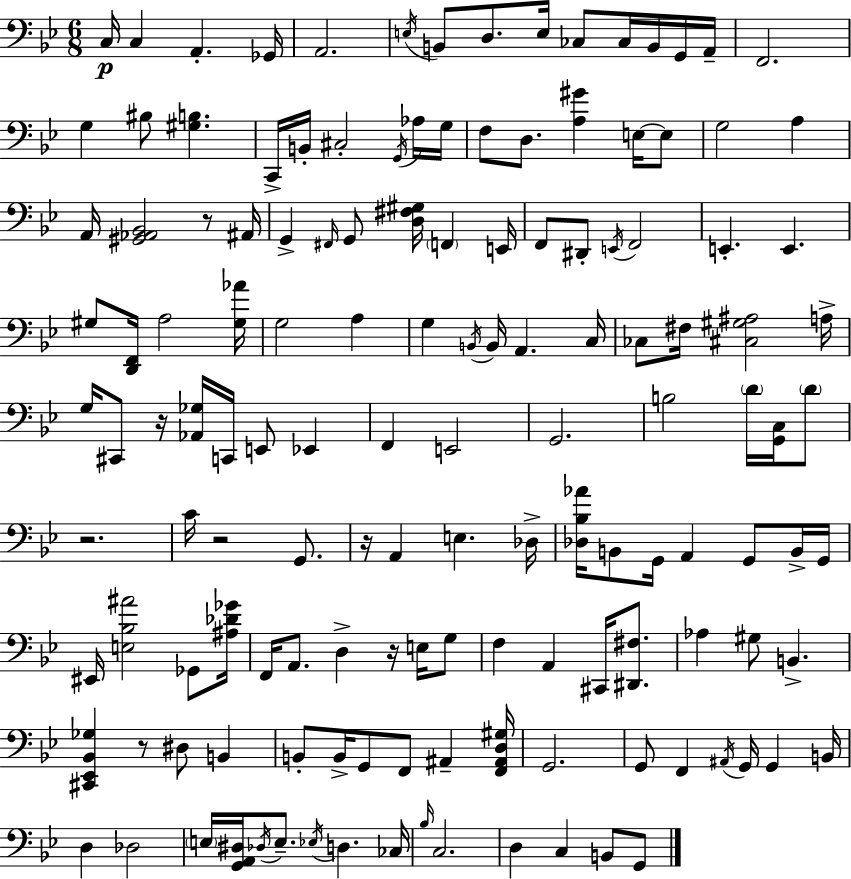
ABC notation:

X:1
T:
M:6/8
L:1/8
K:Gm clef=bass
!p!C,/2 C,2 .A,,3 _G,,/2 | A,,6 | {/=E,/2} =B,, D,3/2 =E,/2 _C, _C,/2 =B,,/2 G,,/2 !tenuto!A,,/2 | F,,6 |
G,2 ^B, [^G,=B,]3 | !accent!C,,/2 .=B,,/2 .^C,4 {/G,,/2} _A,/2 G,/2 | F, D,3/2 [A,^G]2 =E,/2- =E, | G,4 A,2 |
A,,/2 [^G,,_A,,B,,]4 z ^A,,/2 | !accent!G,,2 {^F,,/2} G,, [D,^F,^G,]/2 =F,,2 =E,,/2 | F,, .^D,, {/=E,,/2} F,,4 | .=E,,3 =E,,3 |
^G, [D,,F,,]/2 A,4 [^G,_A]/2 | G,4 A,2 | G,2 {/=B,,/2} =B,,/2 A,,3 C,/2 | _C, ^F,/2 [^C,^G,^A,]4 !accent!=A,/2 |
G,/2 ^C,, z/2 [_A,,_G,]/2 =C,,/2 =E,, _E,,2 | F,,2 =E,,4 | G,,6 | =B,4 D/2 [G,,C,]/2 D |
z6 | C/2 z4 G,,3/2 | z/2 A,,2 =E,3 !accent!_D,/2 | [_D,B,_A]/2 =B,, G,,/2 =A,,2 G,, !accent!=B,,/2 G,,/2 |
^E,,/2 [=E,B,^A]4 _G,, [^A,_D_G]/2 | F,,/2 A,,3/2 !accent!D,2 z/2 =E,/2 G, | F,2 A,,2 ^C,,/2 [^D,,^F,]3/2 | _A,2 ^G, !accent!=B,,3 |
[^C,,E,,B,,_G,]2 z ^D, =B,,2 | .=B,, !accent!=B,,/2 G,, F,, !tenuto!^A,,2 [F,,^A,,D,^G,]/2 | G,,6 | G,, F,,2 {/^A,,/2} G,,/2 G,,2 =B,,/2 |
D,2 _D,4 | =E,/2 [G,,A,,^D,]/2 {/_D,/2} !tenuto!=E,3/2 {/_E,/2} =D,3 _C,/2 | {B,/2} C,6 | D,2 C,2 =B,, G,, |]